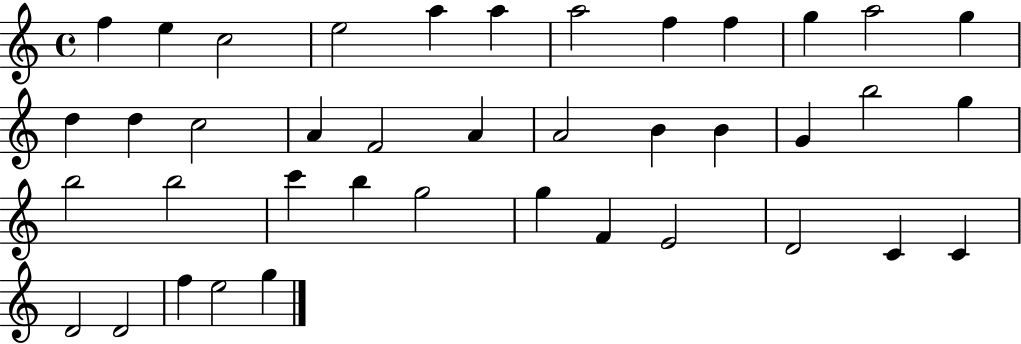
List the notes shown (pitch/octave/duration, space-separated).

F5/q E5/q C5/h E5/h A5/q A5/q A5/h F5/q F5/q G5/q A5/h G5/q D5/q D5/q C5/h A4/q F4/h A4/q A4/h B4/q B4/q G4/q B5/h G5/q B5/h B5/h C6/q B5/q G5/h G5/q F4/q E4/h D4/h C4/q C4/q D4/h D4/h F5/q E5/h G5/q